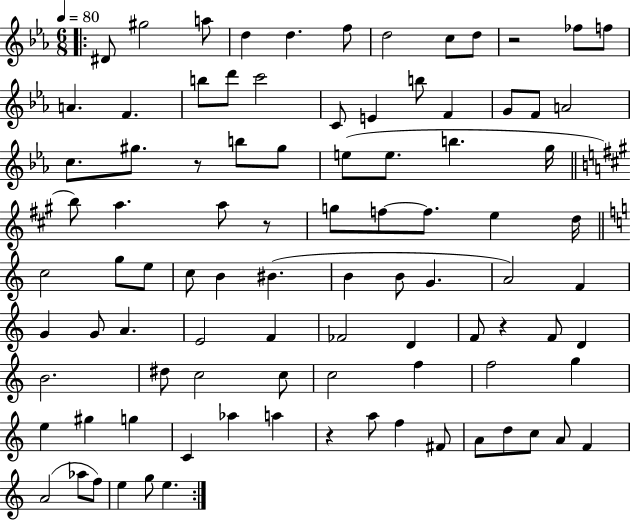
D#4/e G#5/h A5/e D5/q D5/q. F5/e D5/h C5/e D5/e R/h Fb5/e F5/e A4/q. F4/q. B5/e D6/e C6/h C4/e E4/q B5/e F4/q G4/e F4/e A4/h C5/e. G#5/e. R/e B5/e G#5/e E5/e E5/e. B5/q. G5/s B5/e A5/q. A5/e R/e G5/e F5/e F5/e. E5/q D5/s C5/h G5/e E5/e C5/e B4/q B#4/q. B4/q B4/e G4/q. A4/h F4/q G4/q G4/e A4/q. E4/h F4/q Fb4/h D4/q F4/e R/q F4/e D4/q B4/h. D#5/e C5/h C5/e C5/h F5/q F5/h G5/q E5/q G#5/q G5/q C4/q Ab5/q A5/q R/q A5/e F5/q F#4/e A4/e D5/e C5/e A4/e F4/q A4/h Ab5/e F5/e E5/q G5/e E5/q.